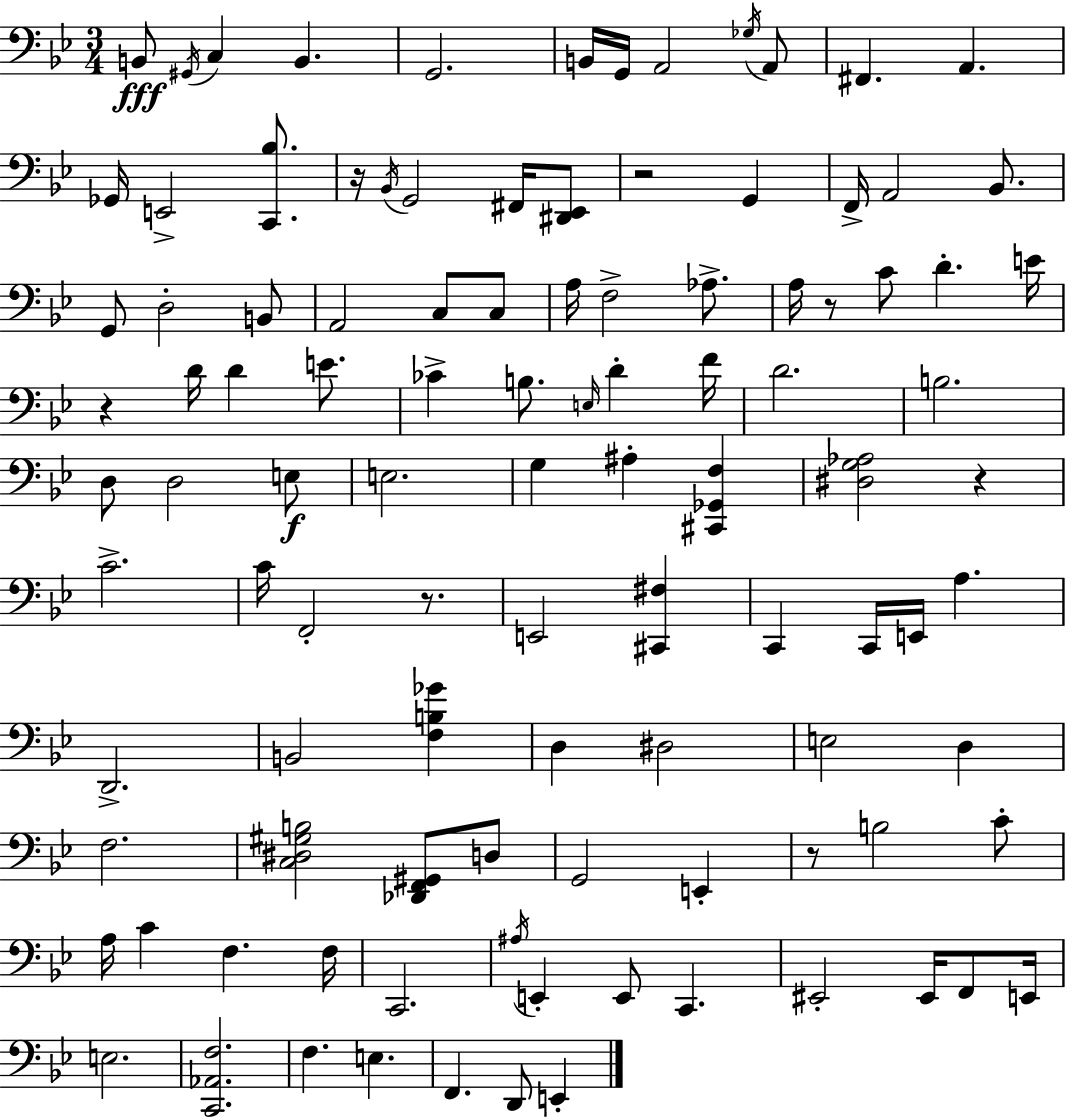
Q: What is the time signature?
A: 3/4